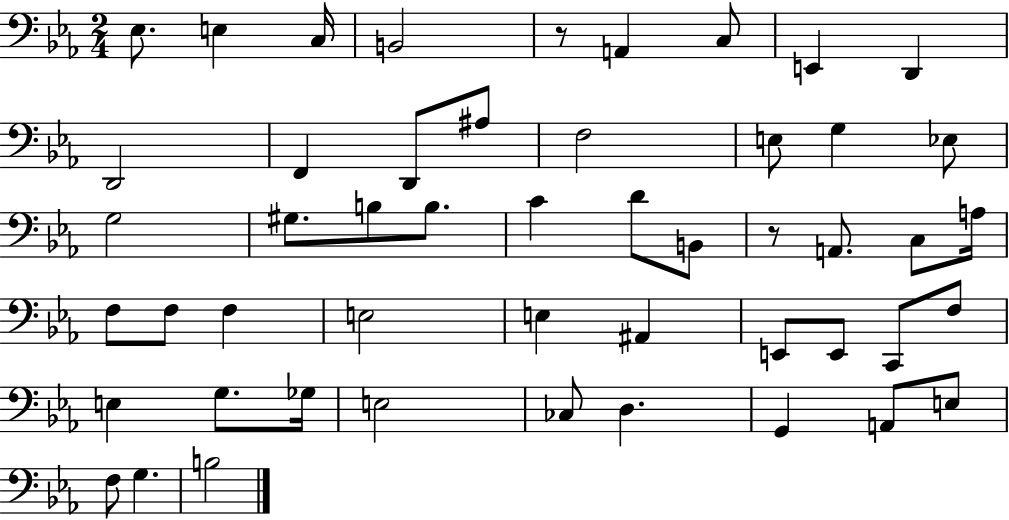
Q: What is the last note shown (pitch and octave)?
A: B3